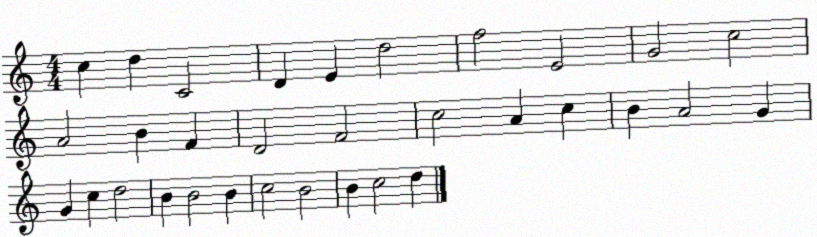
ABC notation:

X:1
T:
M:4/4
L:1/8
K:C
c2 d2 C4 | D2 E2 d4 | f4 E4 | G4 c4 |
A4 B2 F2 | D4 F4 | c4 A2 c2 | B2 A4 G2 |
G2 c2 d4 | B2 B4 B2 | c4 B4 | B2 c4 d2 |]